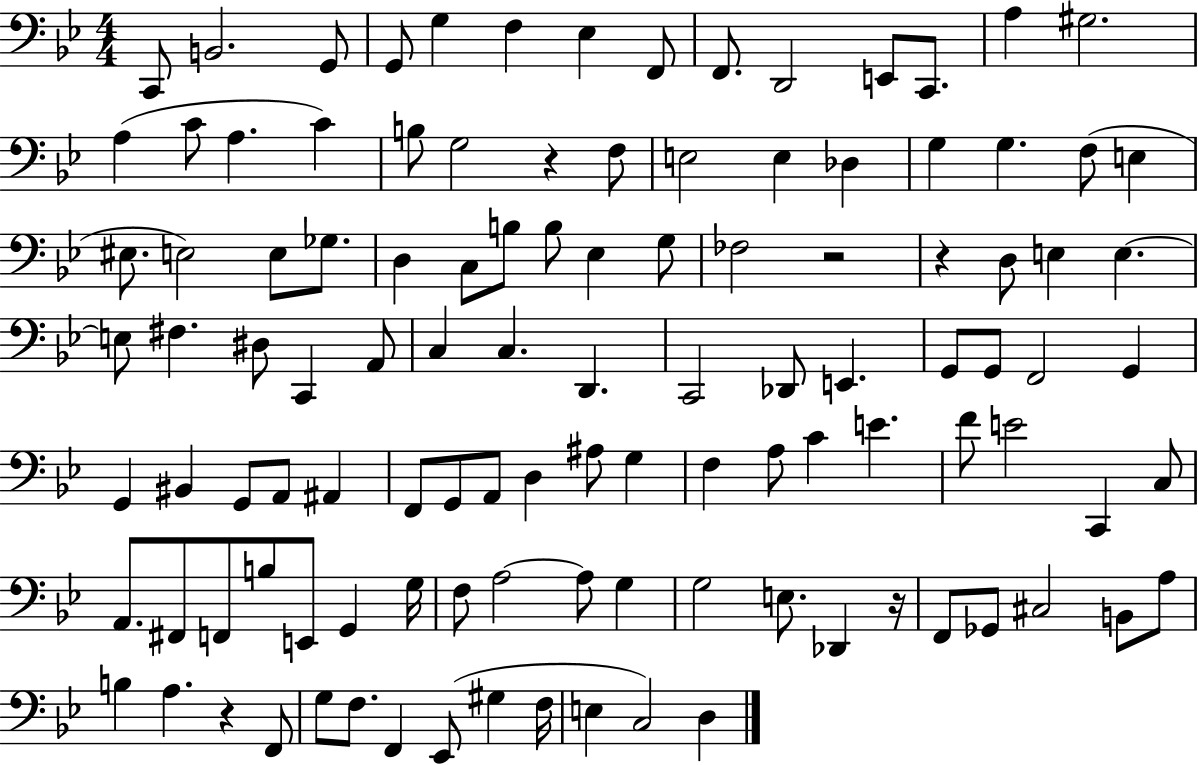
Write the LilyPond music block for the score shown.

{
  \clef bass
  \numericTimeSignature
  \time 4/4
  \key bes \major
  c,8 b,2. g,8 | g,8 g4 f4 ees4 f,8 | f,8. d,2 e,8 c,8. | a4 gis2. | \break a4( c'8 a4. c'4) | b8 g2 r4 f8 | e2 e4 des4 | g4 g4. f8( e4 | \break eis8. e2) e8 ges8. | d4 c8 b8 b8 ees4 g8 | fes2 r2 | r4 d8 e4 e4.~ | \break e8 fis4. dis8 c,4 a,8 | c4 c4. d,4. | c,2 des,8 e,4. | g,8 g,8 f,2 g,4 | \break g,4 bis,4 g,8 a,8 ais,4 | f,8 g,8 a,8 d4 ais8 g4 | f4 a8 c'4 e'4. | f'8 e'2 c,4 c8 | \break a,8. fis,8 f,8 b8 e,8 g,4 g16 | f8 a2~ a8 g4 | g2 e8. des,4 r16 | f,8 ges,8 cis2 b,8 a8 | \break b4 a4. r4 f,8 | g8 f8. f,4 ees,8( gis4 f16 | e4 c2) d4 | \bar "|."
}